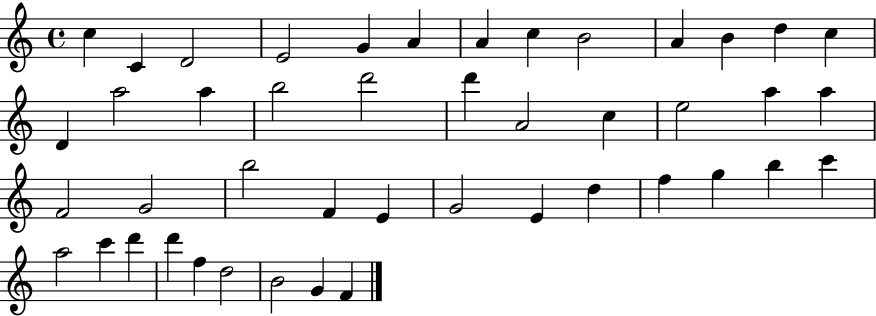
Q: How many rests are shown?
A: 0